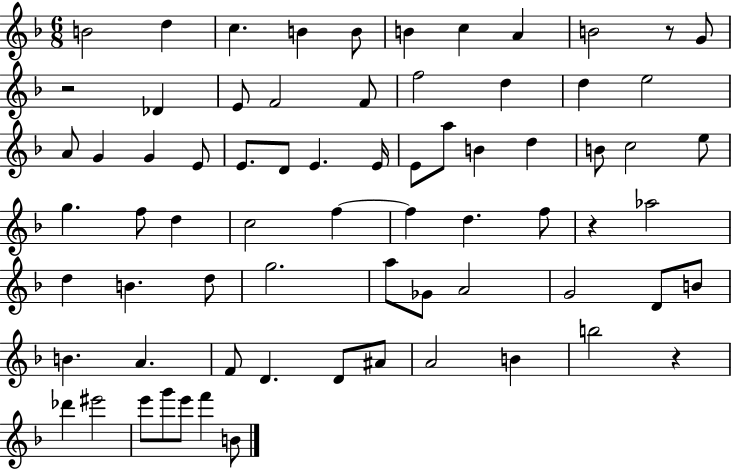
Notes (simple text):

B4/h D5/q C5/q. B4/q B4/e B4/q C5/q A4/q B4/h R/e G4/e R/h Db4/q E4/e F4/h F4/e F5/h D5/q D5/q E5/h A4/e G4/q G4/q E4/e E4/e. D4/e E4/q. E4/s E4/e A5/e B4/q D5/q B4/e C5/h E5/e G5/q. F5/e D5/q C5/h F5/q F5/q D5/q. F5/e R/q Ab5/h D5/q B4/q. D5/e G5/h. A5/e Gb4/e A4/h G4/h D4/e B4/e B4/q. A4/q. F4/e D4/q. D4/e A#4/e A4/h B4/q B5/h R/q Db6/q E#6/h E6/e G6/e E6/e F6/q B4/e